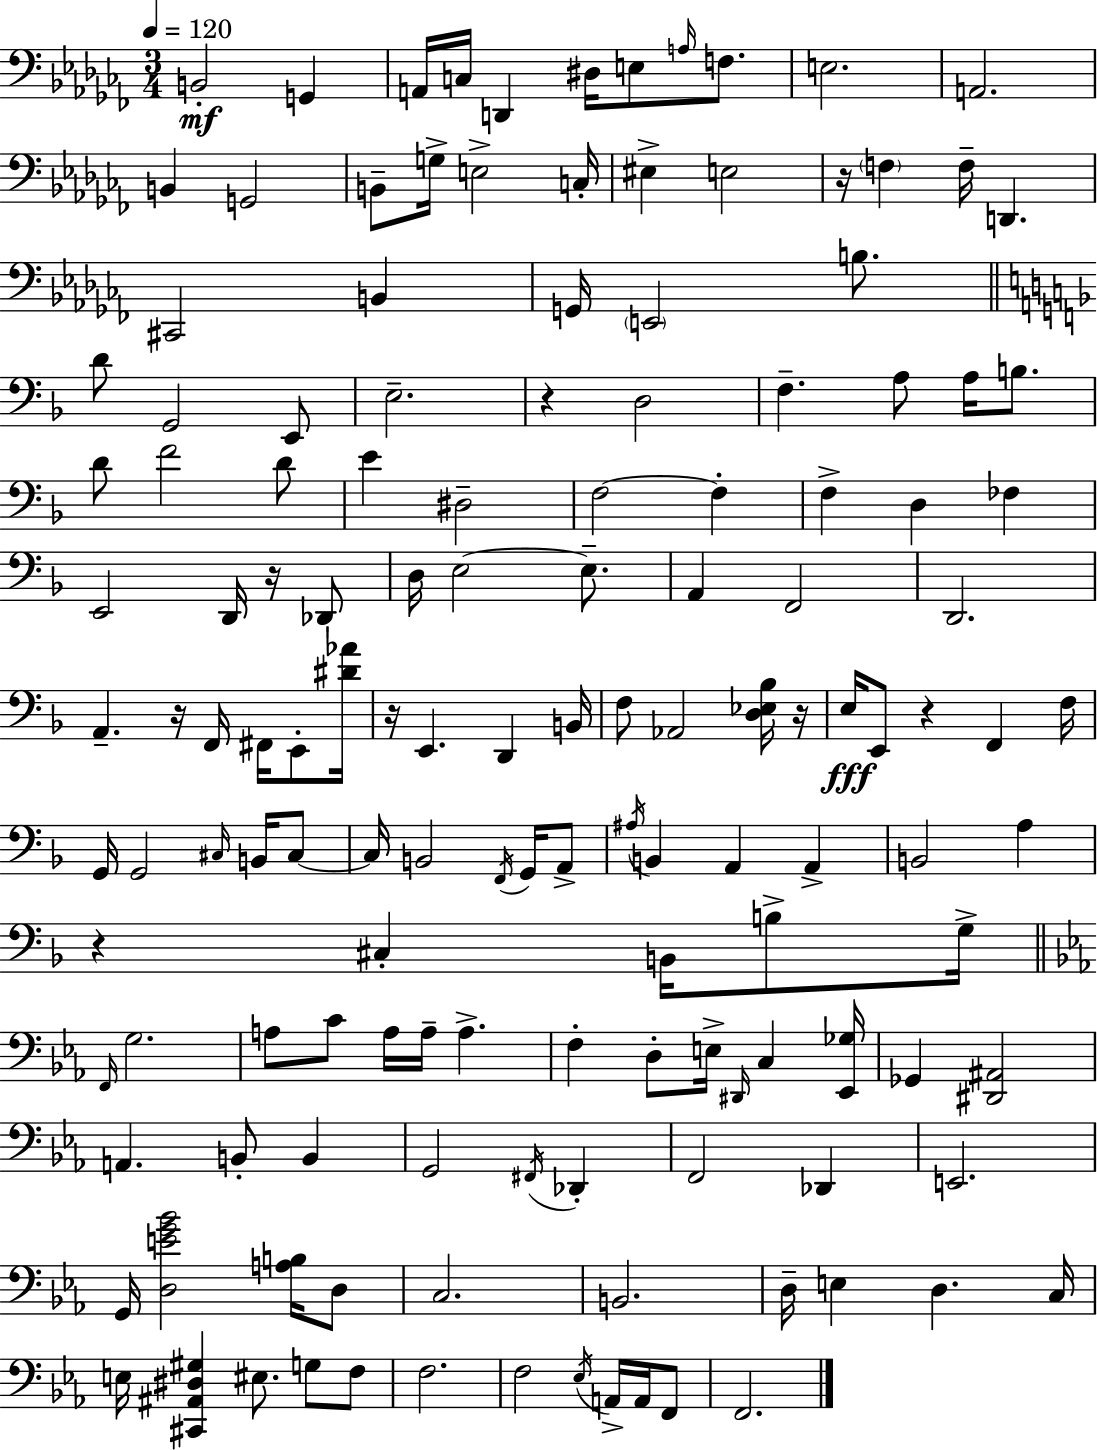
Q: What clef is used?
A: bass